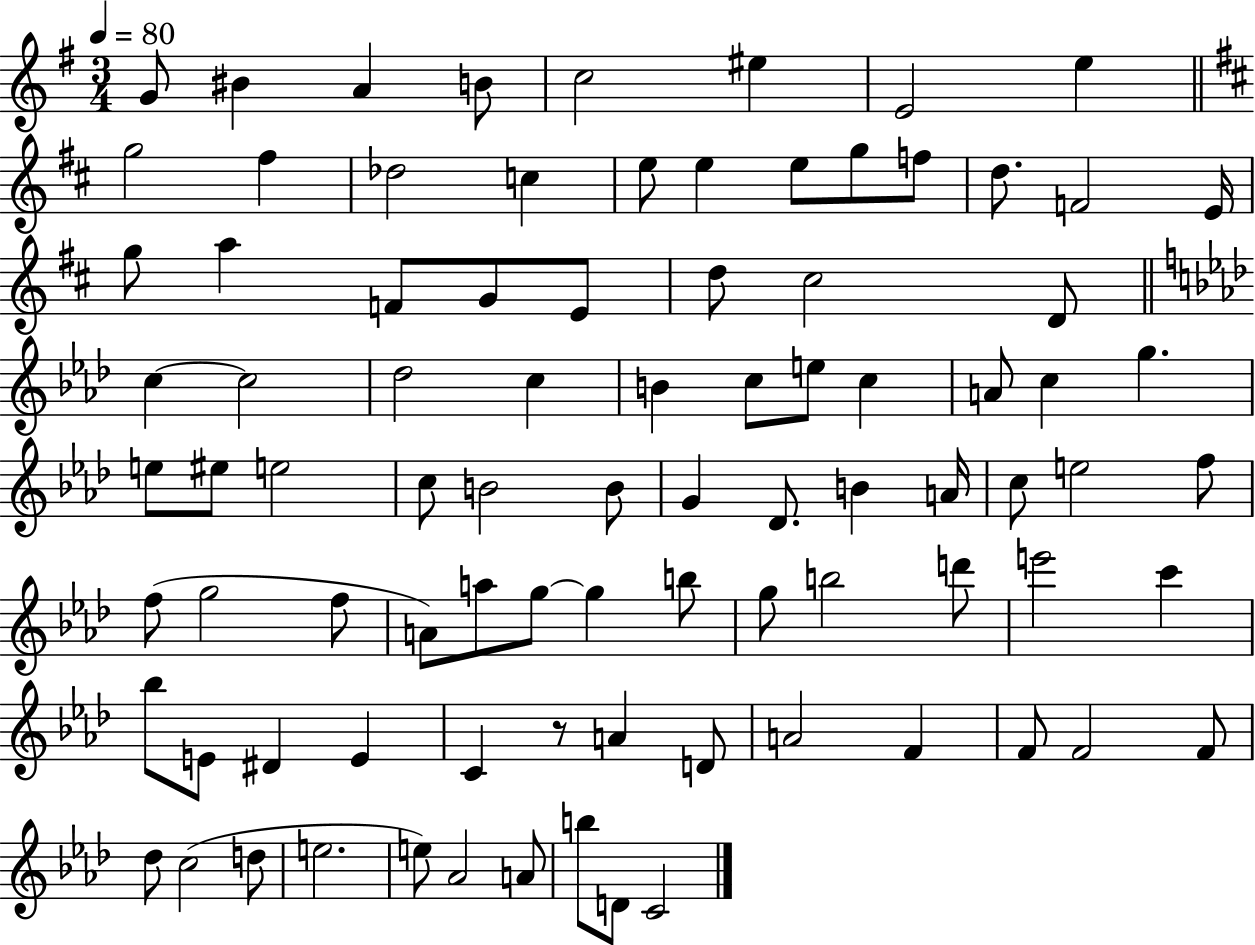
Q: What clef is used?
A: treble